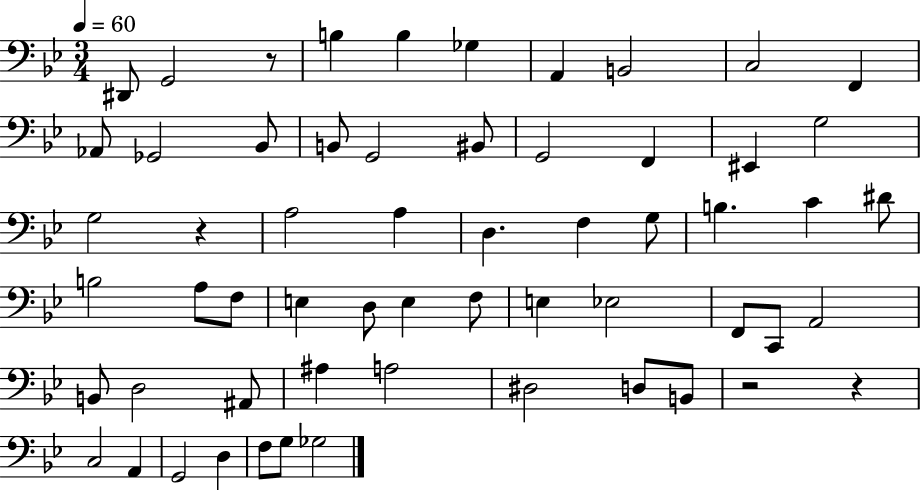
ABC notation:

X:1
T:
M:3/4
L:1/8
Q:1/4=60
K:Bb clef=bass
^D,, G,,4 z | =B,2 =B,2 _G,2 | A,,2 =B,,4 | C,4 F,,2 |
_A,, _G,,4 B,, | =B,, G,,4 ^B,, | G,,4 F,,2 | ^E,,2 G,4 |
G,4 z2 | A,4 A,2 | D,3 F,2 G, | =B,3 C2 ^D |
=B,4 A, F, | =E,2 D, =E,2 F, | =E,2 _E,4 | F,, C,, A,,4 |
=B,, D,4 ^A,, | ^A,2 =A,4 | ^D,4 =D, =B,, | z4 z2 |
C,4 A,,2 | G,,4 D,2 | F, G, _G,4 |]